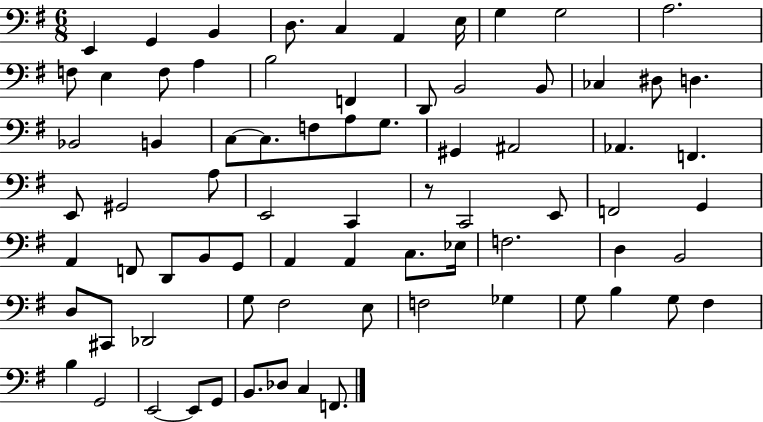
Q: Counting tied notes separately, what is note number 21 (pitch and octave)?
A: D#3